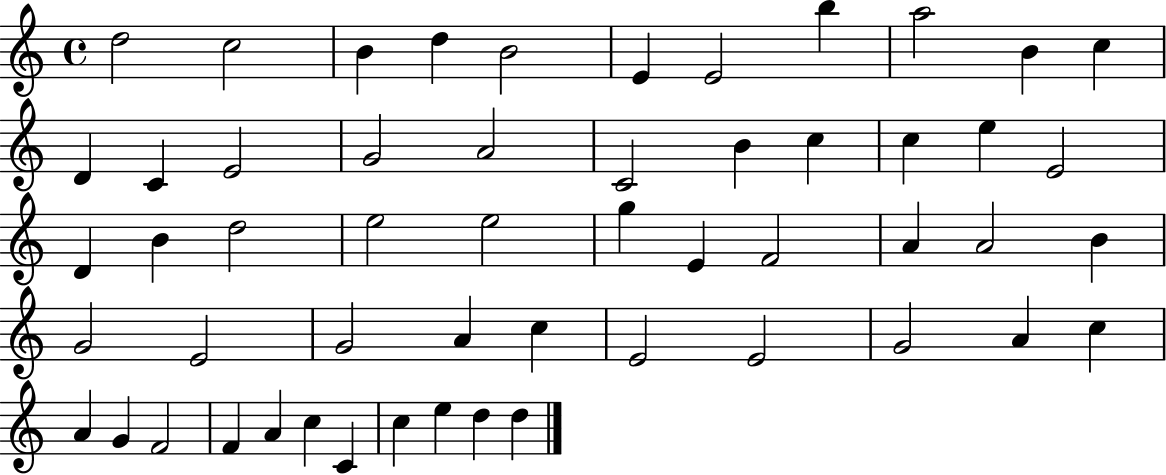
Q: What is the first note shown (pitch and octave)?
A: D5